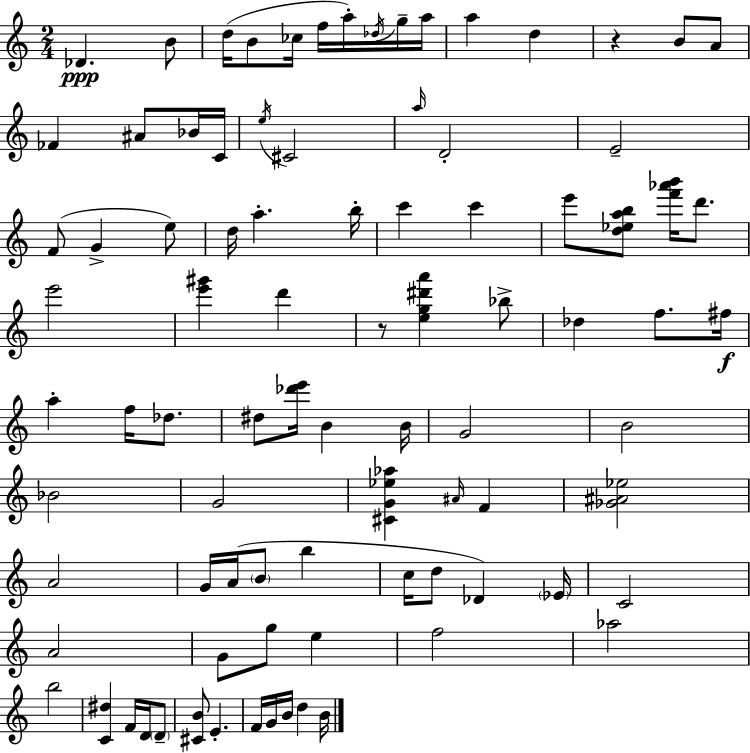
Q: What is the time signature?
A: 2/4